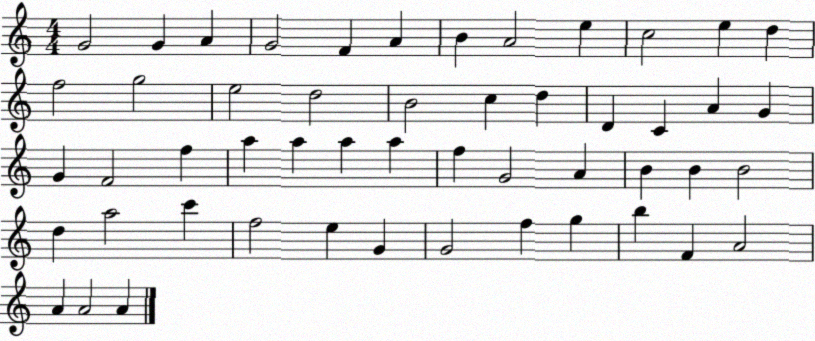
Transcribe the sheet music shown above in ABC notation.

X:1
T:
M:4/4
L:1/8
K:C
G4 G2 A2 | G4 F2 A2 | B2 A4 e2 | c4 e2 d2 |
f4 g4 | e4 d4 | B4 c2 d2 | D2 C2 A2 G2 |
G2 F4 f2 | a2 a2 a2 a2 | f2 G4 A2 | B2 B2 B4 |
d2 a4 c'2 | f4 e2 G2 | G4 f2 g2 | b2 F2 A4 |
A2 A4 A2 |]